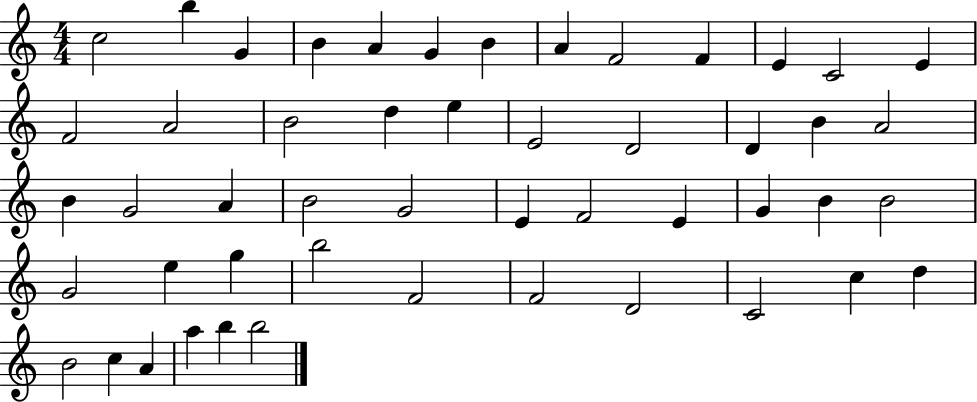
C5/h B5/q G4/q B4/q A4/q G4/q B4/q A4/q F4/h F4/q E4/q C4/h E4/q F4/h A4/h B4/h D5/q E5/q E4/h D4/h D4/q B4/q A4/h B4/q G4/h A4/q B4/h G4/h E4/q F4/h E4/q G4/q B4/q B4/h G4/h E5/q G5/q B5/h F4/h F4/h D4/h C4/h C5/q D5/q B4/h C5/q A4/q A5/q B5/q B5/h